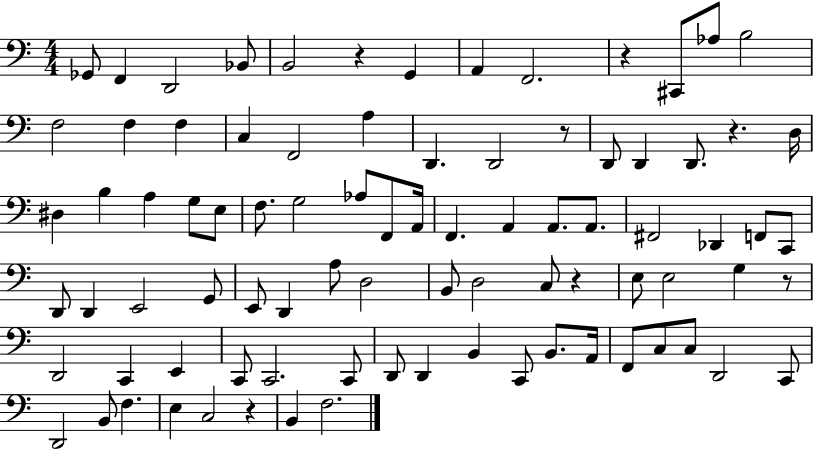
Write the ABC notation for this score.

X:1
T:
M:4/4
L:1/8
K:C clef=bass
_G,, F,,2 D,,4 _B,, | B,,4 z2 G,,2 | A,,2 F,,6 | z2 ^C,, _A, B,4 |
F,4 F,2 F,2 | C,2 F,,4 A,2 | D,,3 D,,4 z | D,, D,,2 D,,3/2 z3 D,/2 |
^D,2 B,2 A,2 G, E, | F,3/2 G,4 _A, F,, =A,,/2 | F,,3 A,,2 A,,3/2 A,,3/2 | ^F,,4 _D,,2 =F,, C,, |
D,, D,,2 E,,4 G,, | E,, D,,2 A, D,4 | B,, D,4 C, z2 | E, E,4 G,2 z |
D,,4 C,,2 E,,2 | C,, C,,6 C,, | D,, D,,2 B,,2 C,, B,,3/2 A,,/2 | F,, C, C, D,,4 C,, |
D,,4 B,, F,3 | E,2 C,4 z2 | B,,2 F,6 |]